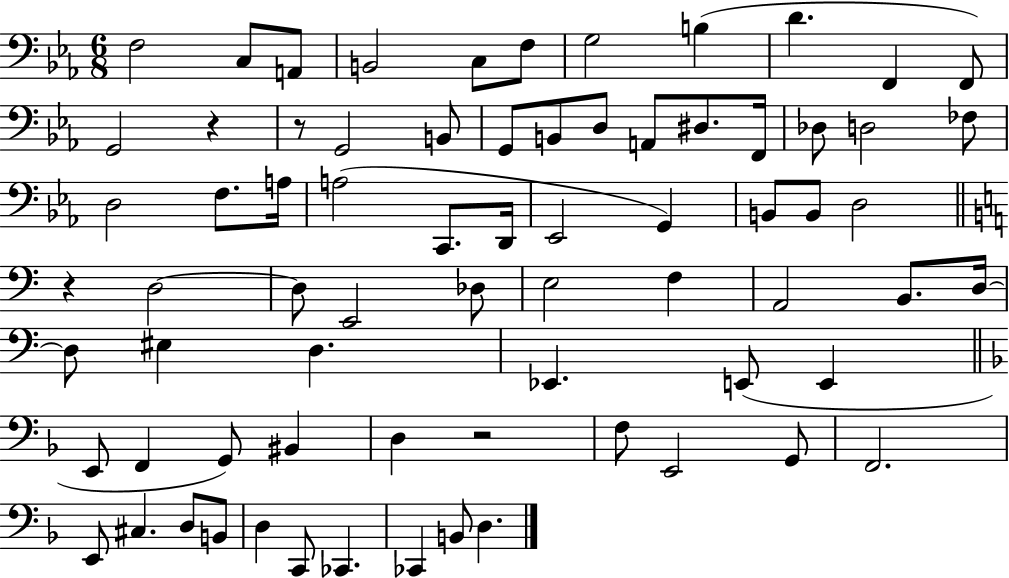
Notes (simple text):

F3/h C3/e A2/e B2/h C3/e F3/e G3/h B3/q D4/q. F2/q F2/e G2/h R/q R/e G2/h B2/e G2/e B2/e D3/e A2/e D#3/e. F2/s Db3/e D3/h Fb3/e D3/h F3/e. A3/s A3/h C2/e. D2/s Eb2/h G2/q B2/e B2/e D3/h R/q D3/h D3/e E2/h Db3/e E3/h F3/q A2/h B2/e. D3/s D3/e E#3/q D3/q. Eb2/q. E2/e E2/q E2/e F2/q G2/e B#2/q D3/q R/h F3/e E2/h G2/e F2/h. E2/e C#3/q. D3/e B2/e D3/q C2/e Cb2/q. Cb2/q B2/e D3/q.